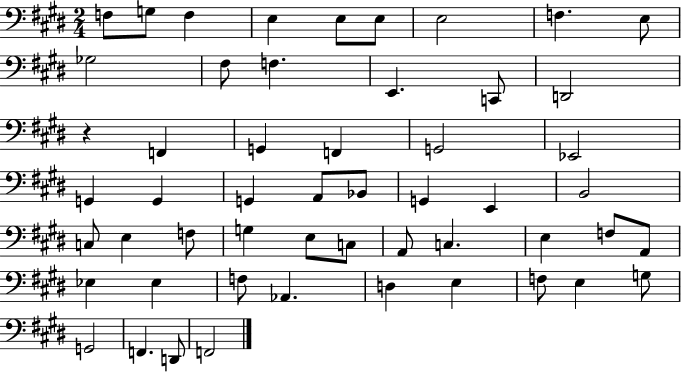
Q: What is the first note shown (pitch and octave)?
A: F3